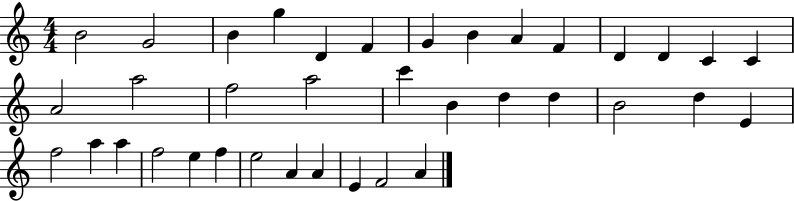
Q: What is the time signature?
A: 4/4